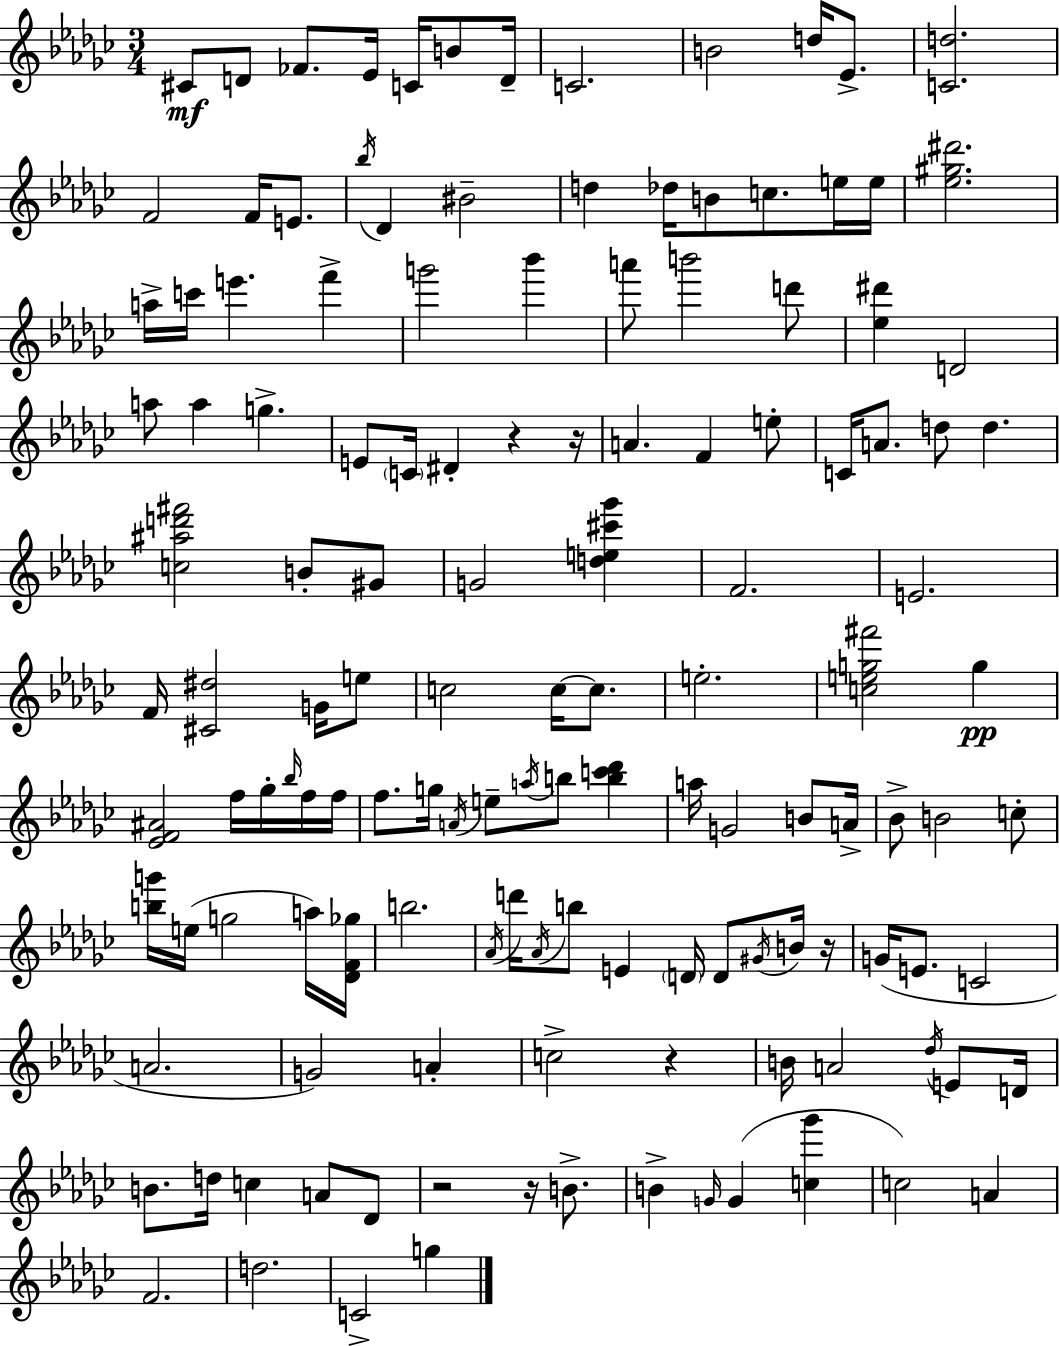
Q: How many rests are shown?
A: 6